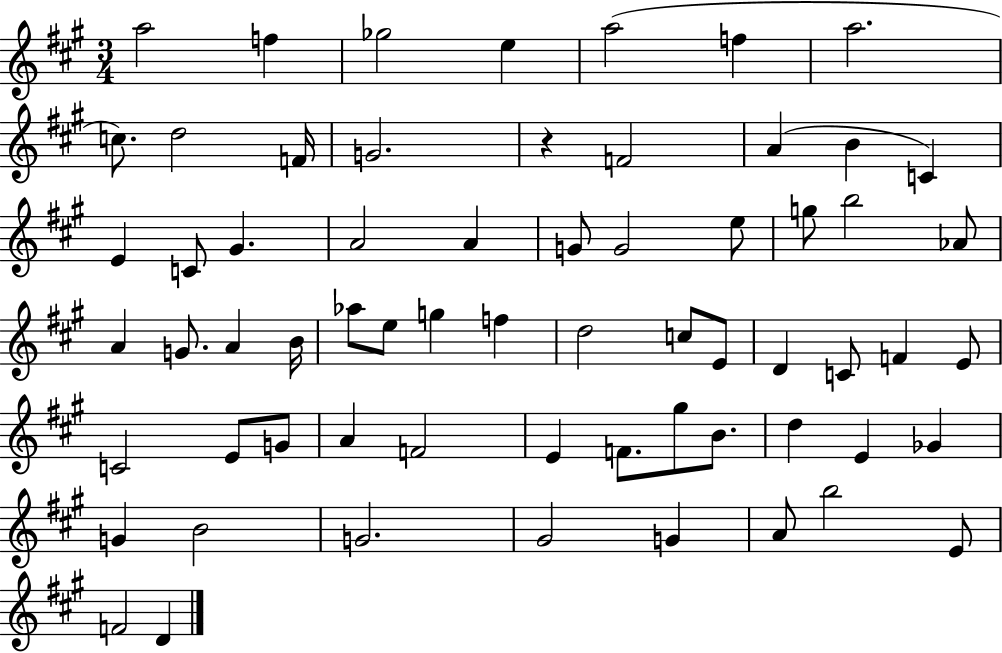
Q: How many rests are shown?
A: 1